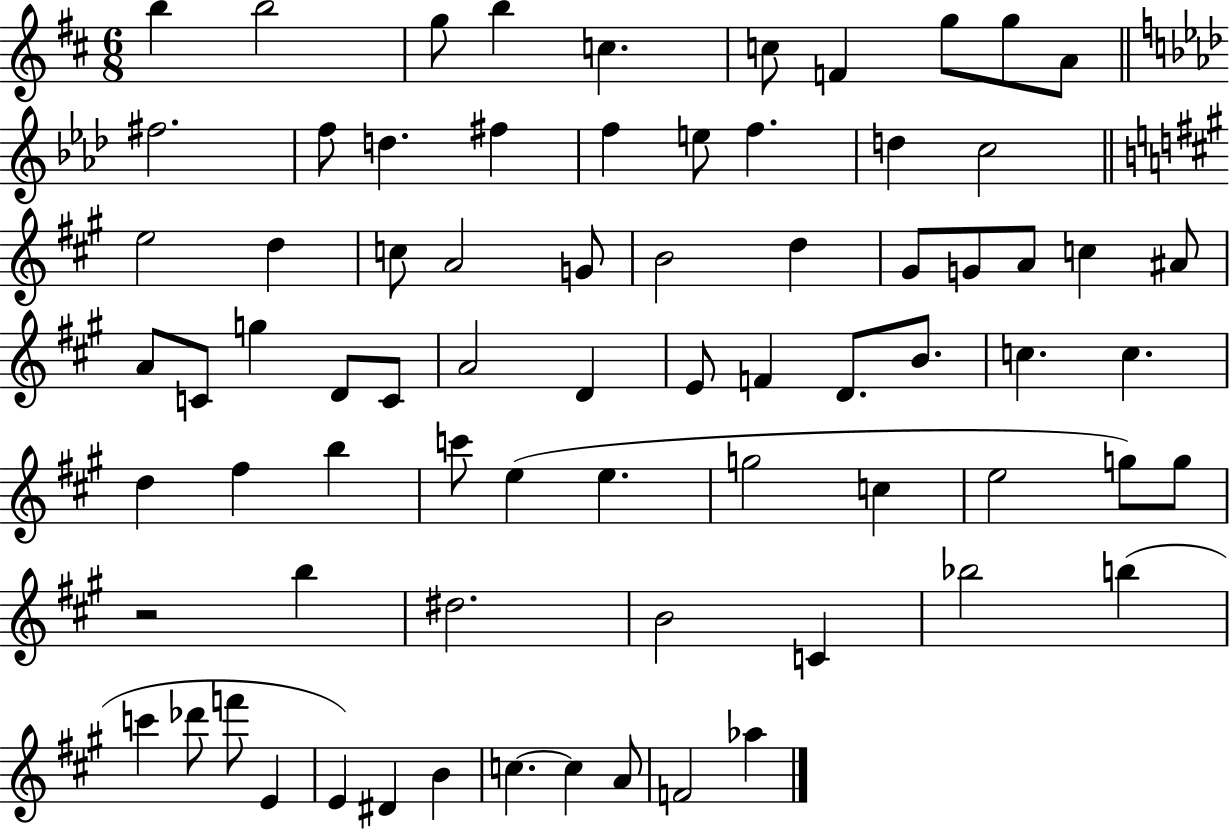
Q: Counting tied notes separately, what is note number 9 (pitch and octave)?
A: G5